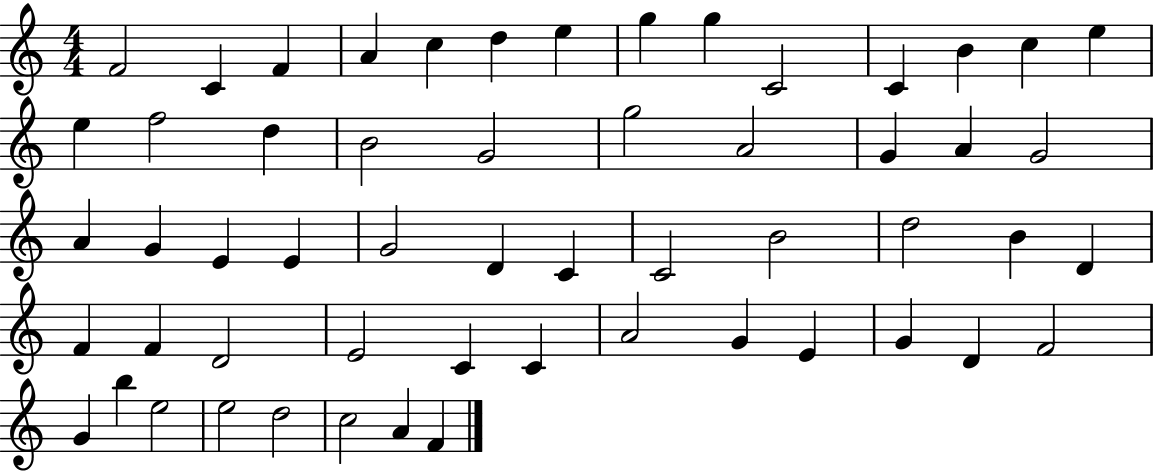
F4/h C4/q F4/q A4/q C5/q D5/q E5/q G5/q G5/q C4/h C4/q B4/q C5/q E5/q E5/q F5/h D5/q B4/h G4/h G5/h A4/h G4/q A4/q G4/h A4/q G4/q E4/q E4/q G4/h D4/q C4/q C4/h B4/h D5/h B4/q D4/q F4/q F4/q D4/h E4/h C4/q C4/q A4/h G4/q E4/q G4/q D4/q F4/h G4/q B5/q E5/h E5/h D5/h C5/h A4/q F4/q